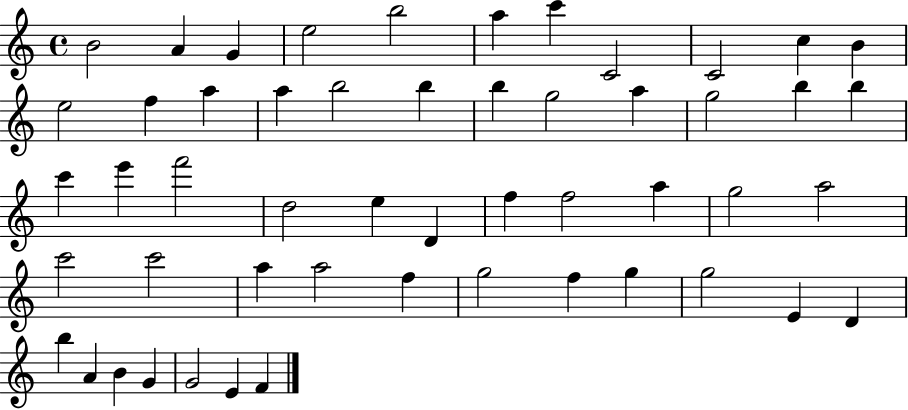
X:1
T:
M:C
L:1/8
K:C
B4 A2 G2 | e4 b4 | a2 c'2 C4 | C4 c2 B2 |
e4 f2 a2 | a2 b4 b2 | b2 g4 a2 | g4 b2 b2 |
c'2 e'2 f'4 | d4 e2 D2 | f2 f4 a2 | g4 a4 |
c'4 c'4 | a2 a4 f2 | g4 f2 g2 | g4 E2 D2 |
b2 A2 B2 G2 | G4 E2 F2 |]